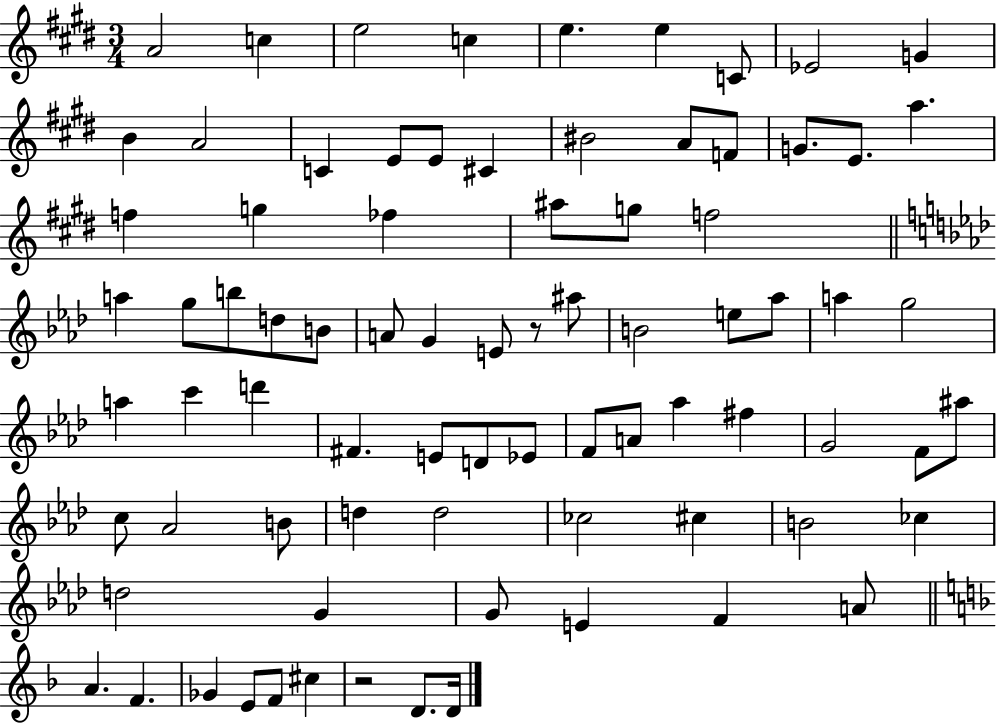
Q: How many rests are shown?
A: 2